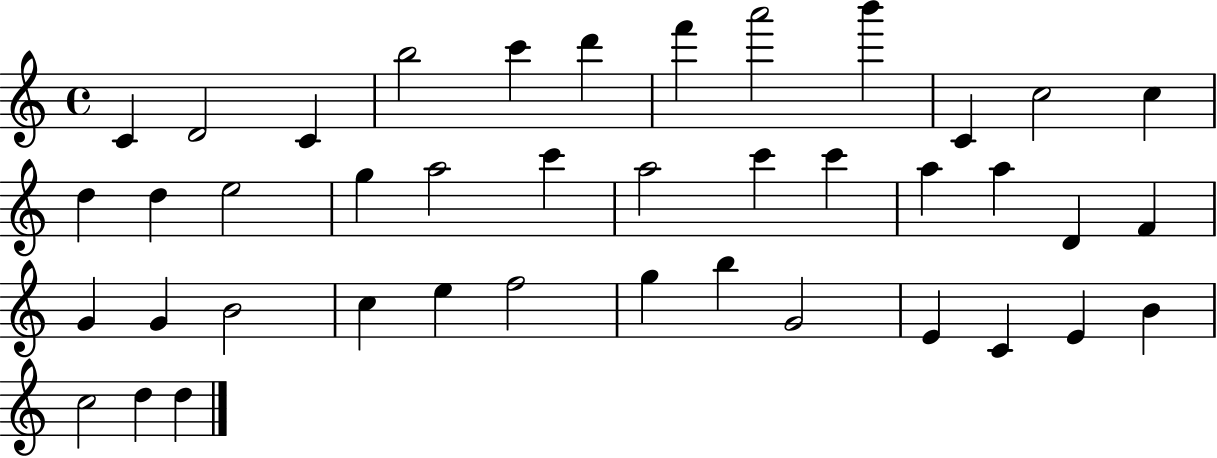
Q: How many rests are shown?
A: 0